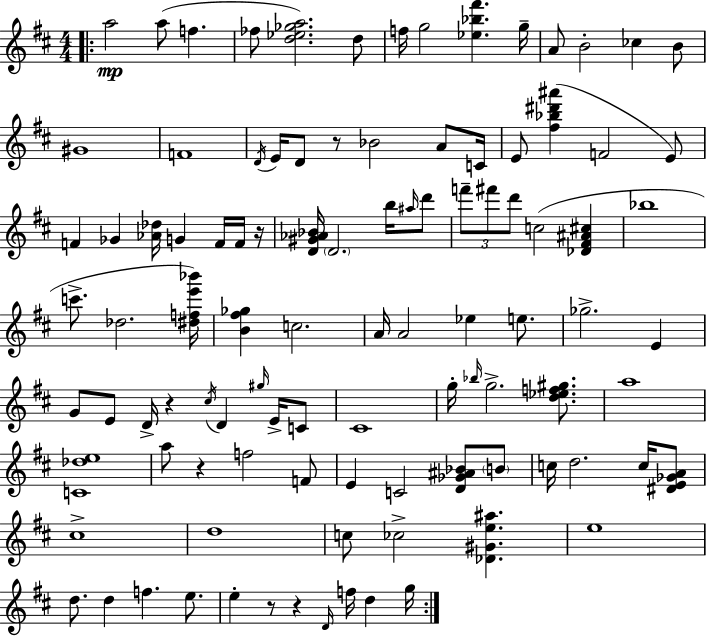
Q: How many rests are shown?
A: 6